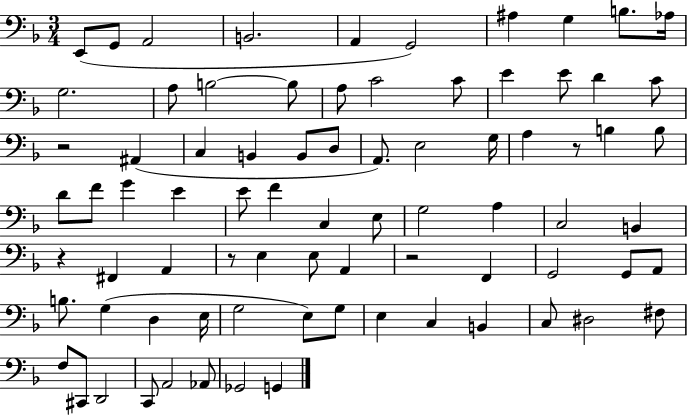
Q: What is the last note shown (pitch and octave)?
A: G2